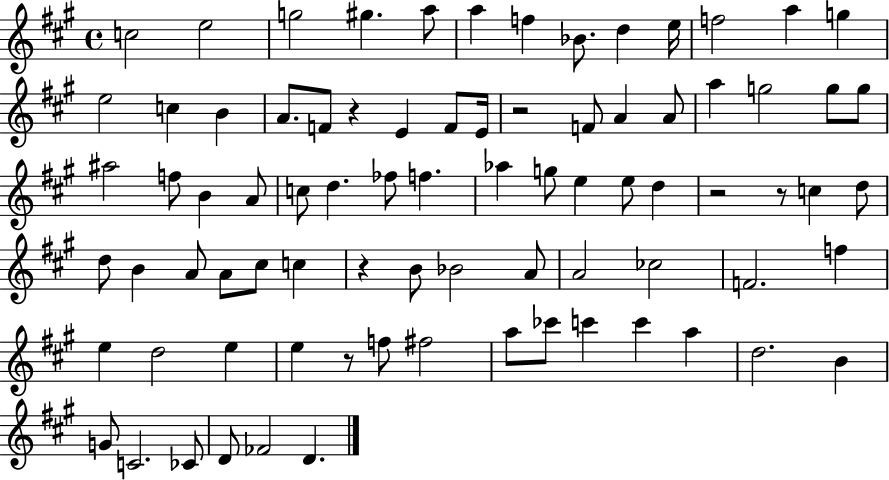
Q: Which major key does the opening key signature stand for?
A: A major